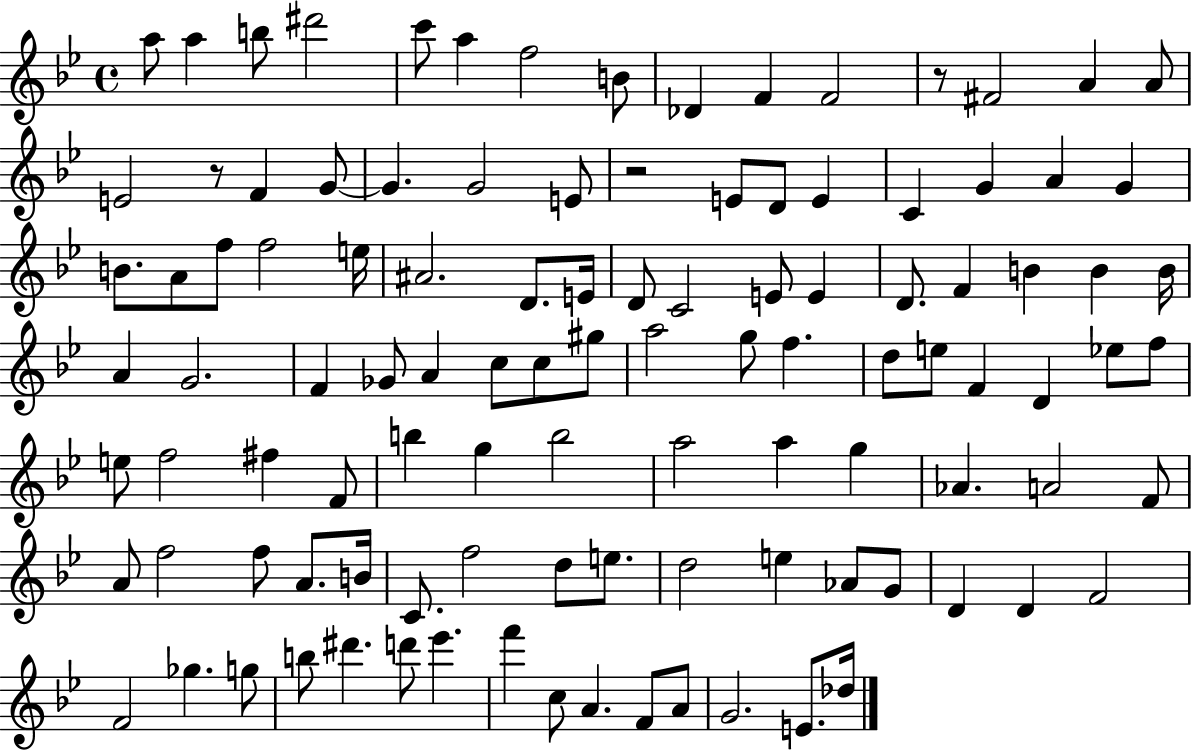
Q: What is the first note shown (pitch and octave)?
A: A5